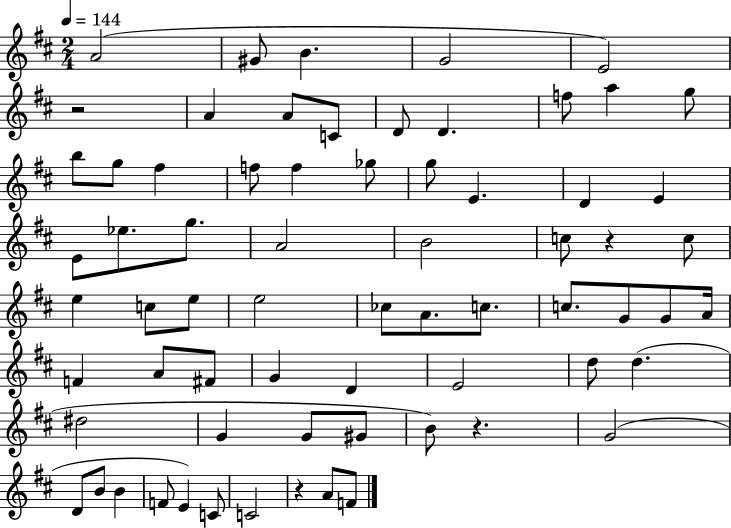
{
  \clef treble
  \numericTimeSignature
  \time 2/4
  \key d \major
  \tempo 4 = 144
  a'2( | gis'8 b'4. | g'2 | e'2) | \break r2 | a'4 a'8 c'8 | d'8 d'4. | f''8 a''4 g''8 | \break b''8 g''8 fis''4 | f''8 f''4 ges''8 | g''8 e'4. | d'4 e'4 | \break e'8 ees''8. g''8. | a'2 | b'2 | c''8 r4 c''8 | \break e''4 c''8 e''8 | e''2 | ces''8 a'8. c''8. | c''8. g'8 g'8 a'16 | \break f'4 a'8 fis'8 | g'4 d'4 | e'2 | d''8 d''4.( | \break dis''2 | g'4 g'8 gis'8 | b'8) r4. | g'2( | \break d'8 b'8 b'4 | f'8 e'4) c'8 | c'2 | r4 a'8 f'8 | \break \bar "|."
}